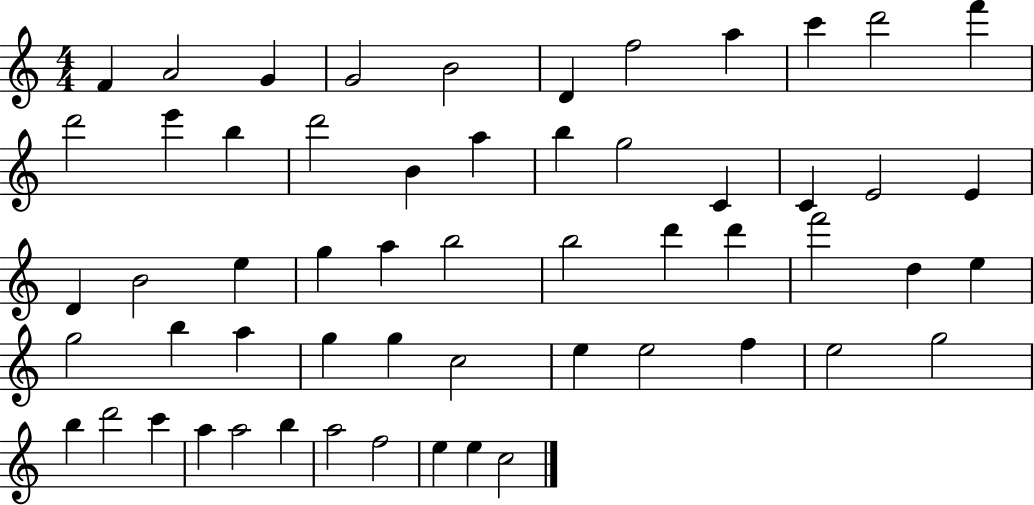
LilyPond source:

{
  \clef treble
  \numericTimeSignature
  \time 4/4
  \key c \major
  f'4 a'2 g'4 | g'2 b'2 | d'4 f''2 a''4 | c'''4 d'''2 f'''4 | \break d'''2 e'''4 b''4 | d'''2 b'4 a''4 | b''4 g''2 c'4 | c'4 e'2 e'4 | \break d'4 b'2 e''4 | g''4 a''4 b''2 | b''2 d'''4 d'''4 | f'''2 d''4 e''4 | \break g''2 b''4 a''4 | g''4 g''4 c''2 | e''4 e''2 f''4 | e''2 g''2 | \break b''4 d'''2 c'''4 | a''4 a''2 b''4 | a''2 f''2 | e''4 e''4 c''2 | \break \bar "|."
}